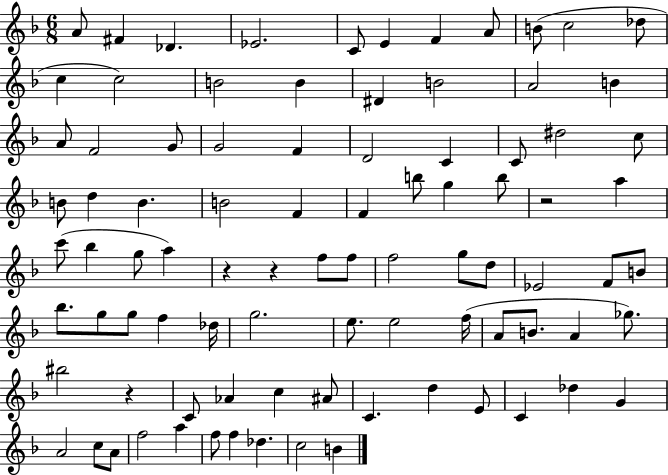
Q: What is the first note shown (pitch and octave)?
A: A4